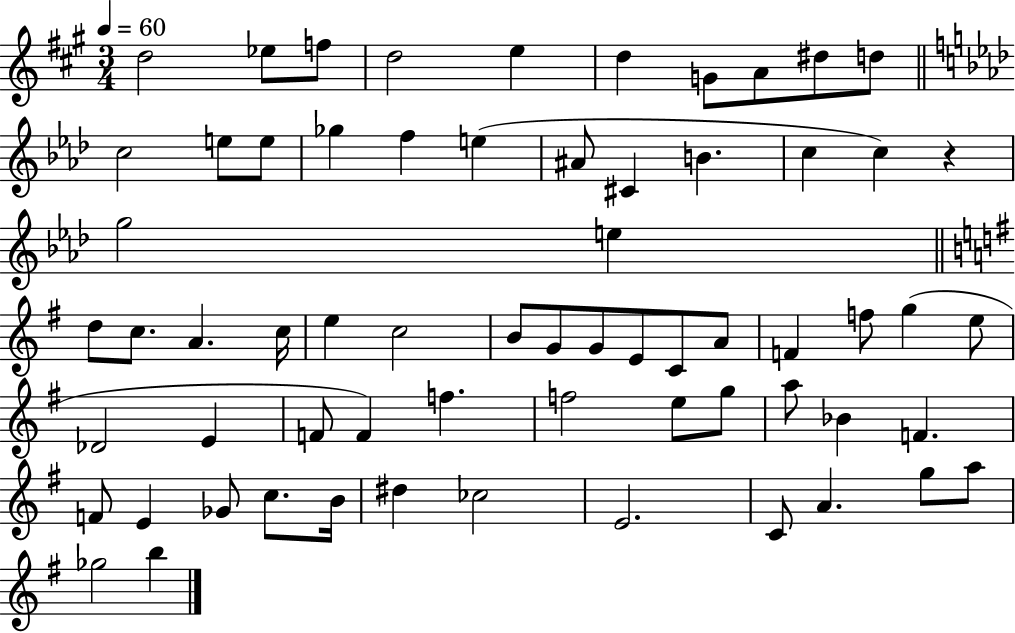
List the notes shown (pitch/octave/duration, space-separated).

D5/h Eb5/e F5/e D5/h E5/q D5/q G4/e A4/e D#5/e D5/e C5/h E5/e E5/e Gb5/q F5/q E5/q A#4/e C#4/q B4/q. C5/q C5/q R/q G5/h E5/q D5/e C5/e. A4/q. C5/s E5/q C5/h B4/e G4/e G4/e E4/e C4/e A4/e F4/q F5/e G5/q E5/e Db4/h E4/q F4/e F4/q F5/q. F5/h E5/e G5/e A5/e Bb4/q F4/q. F4/e E4/q Gb4/e C5/e. B4/s D#5/q Cb5/h E4/h. C4/e A4/q. G5/e A5/e Gb5/h B5/q